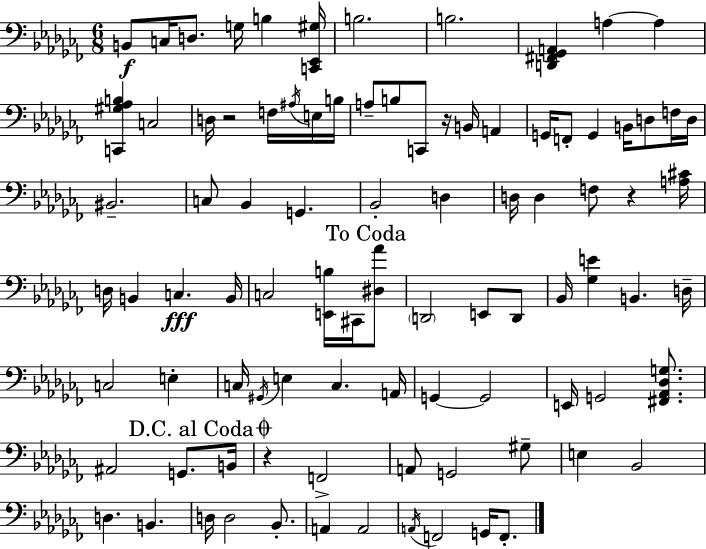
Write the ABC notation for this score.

X:1
T:
M:6/8
L:1/8
K:Abm clef=bass
!f!=B,, =C,/2 =D,3/2 =G,/2 =B,2 [=C,,E,,^G,]/2 | =B,6 | =B,6 | [=D,,^F,,G,,=A,,]2 =A,2- =A,2 |
[=C,,^G,A,=B,]2 =C,4 | =D,/2 z4 =F,/2 {/^A,/2} =E,/2 =B,/2 | !tenuto!=A, =B, =C,, z/2 =B,,/2 =A,,2 | =G,,/2 .=F,, =G,,2 =B,,/2 =D, =F,/2 =D,/2 |
!tenuto!^B,,6 | =C, B,,2 =G,,3 | .B,,4 =D,2 | =D,/2 =D,2 =F, z2 [=A,^C]/2 |
=D,/2 =B,,2 !fff!=C,3 =B,,/2 | =C,4 [=E,,=B,]/2 ^C,,/2 [^D,A] "^To Coda"| =D,,4 =E,, =D,, | B,,/2 [G,=E]2 =B,,3 !tenuto!=D,/2 |
=C,4 .=E,2 | =C,/2 {/^G,,/2} =E,2 =C,3 =A,,/2 | =G,,2- =G,,4 | =E,,/2 =G,,4 [^F,,A,,D,=G,]3/2 |
^A,,4 =G,,3/2 =B,,/2 "^D.C. al Coda"| !coda!z2 !accent!=F,,4 | =A,, =G,,4 !tenuto!^G, | =E,2 B,,4 |
=D,3 =B,,3 | =D,/2 =D,4 .B,,3/2 | =A,,2 =A,,4 | {/=A,,/2} =F,,4 =G,,/2 .=F,,3/2 |]